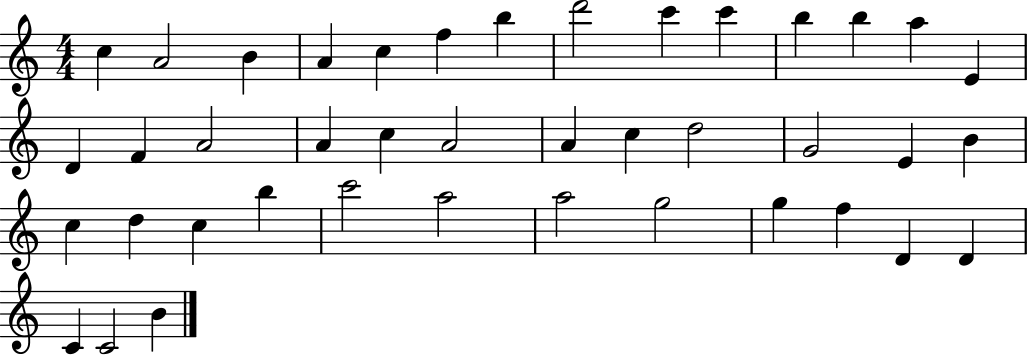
C5/q A4/h B4/q A4/q C5/q F5/q B5/q D6/h C6/q C6/q B5/q B5/q A5/q E4/q D4/q F4/q A4/h A4/q C5/q A4/h A4/q C5/q D5/h G4/h E4/q B4/q C5/q D5/q C5/q B5/q C6/h A5/h A5/h G5/h G5/q F5/q D4/q D4/q C4/q C4/h B4/q